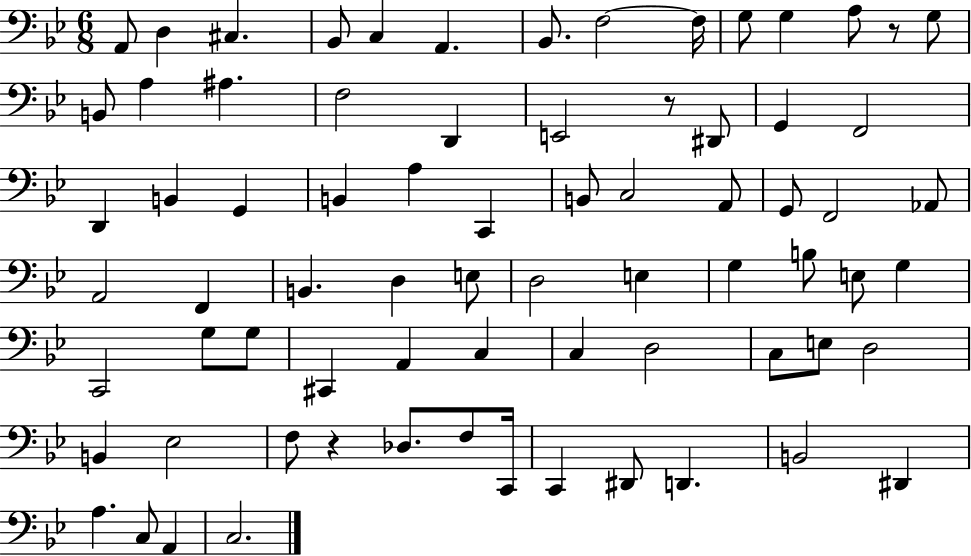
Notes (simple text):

A2/e D3/q C#3/q. Bb2/e C3/q A2/q. Bb2/e. F3/h F3/s G3/e G3/q A3/e R/e G3/e B2/e A3/q A#3/q. F3/h D2/q E2/h R/e D#2/e G2/q F2/h D2/q B2/q G2/q B2/q A3/q C2/q B2/e C3/h A2/e G2/e F2/h Ab2/e A2/h F2/q B2/q. D3/q E3/e D3/h E3/q G3/q B3/e E3/e G3/q C2/h G3/e G3/e C#2/q A2/q C3/q C3/q D3/h C3/e E3/e D3/h B2/q Eb3/h F3/e R/q Db3/e. F3/e C2/s C2/q D#2/e D2/q. B2/h D#2/q A3/q. C3/e A2/q C3/h.